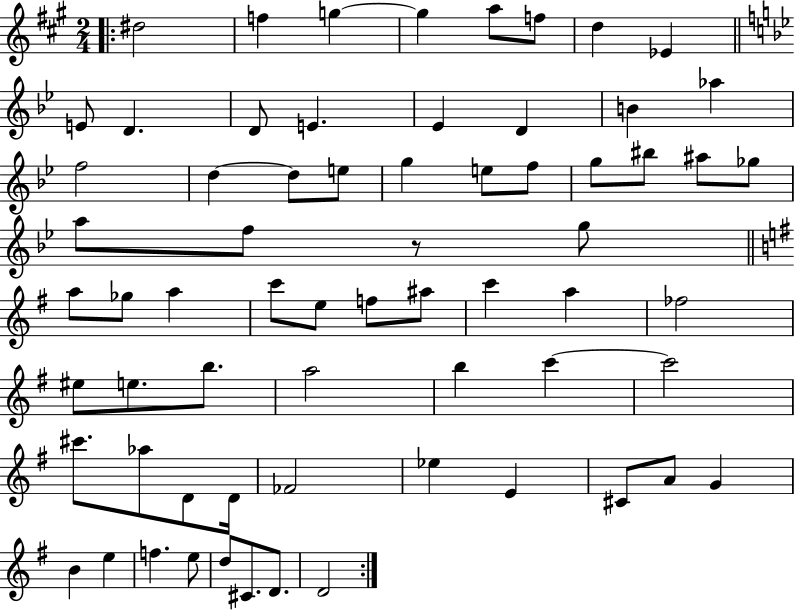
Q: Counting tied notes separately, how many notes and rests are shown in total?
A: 66